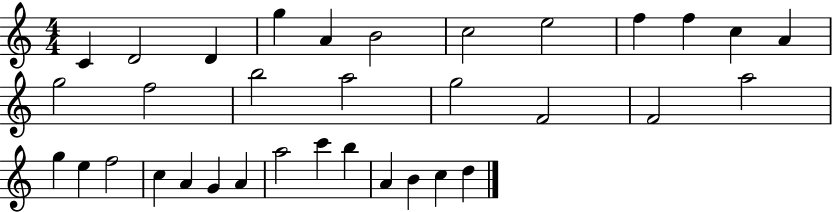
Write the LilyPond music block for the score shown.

{
  \clef treble
  \numericTimeSignature
  \time 4/4
  \key c \major
  c'4 d'2 d'4 | g''4 a'4 b'2 | c''2 e''2 | f''4 f''4 c''4 a'4 | \break g''2 f''2 | b''2 a''2 | g''2 f'2 | f'2 a''2 | \break g''4 e''4 f''2 | c''4 a'4 g'4 a'4 | a''2 c'''4 b''4 | a'4 b'4 c''4 d''4 | \break \bar "|."
}